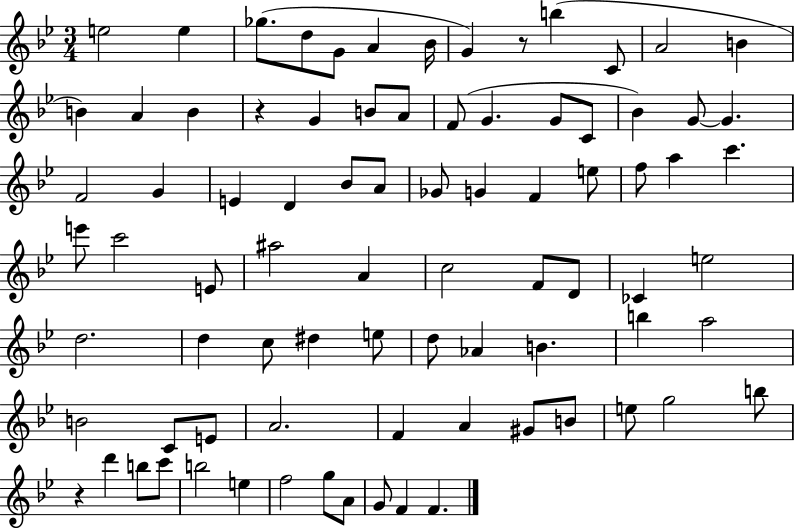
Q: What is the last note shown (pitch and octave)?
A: F4